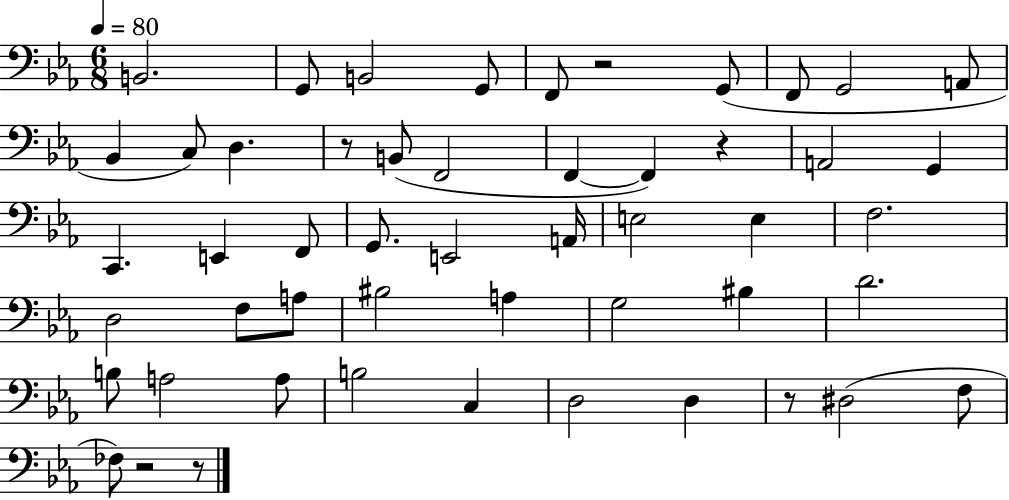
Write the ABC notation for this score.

X:1
T:
M:6/8
L:1/8
Q:1/4=80
K:Eb clef=bass
=B,,6 | G,, =B,,4 G,, | F,, z4 (G,, | F,, G,,4 =A,, |
B,,2 C,) D,3 | z (=B,, F,,4 | F,,2- F,,2) z2 | =A,,4 G,,2 |
C,,3 =E,,2 F,, | G,,3/2 =E,,4 =A,,/2 | =E,4 =E,2 | F,6 |
D,4 F, =A, | ^B,4 =A,2 | G,4 ^B,2 | D6 |
=B, =A,4 =A, | =B,4 C,2 | D,4 D,2 | z (^D,4 F, |
_F,) z4 z |]